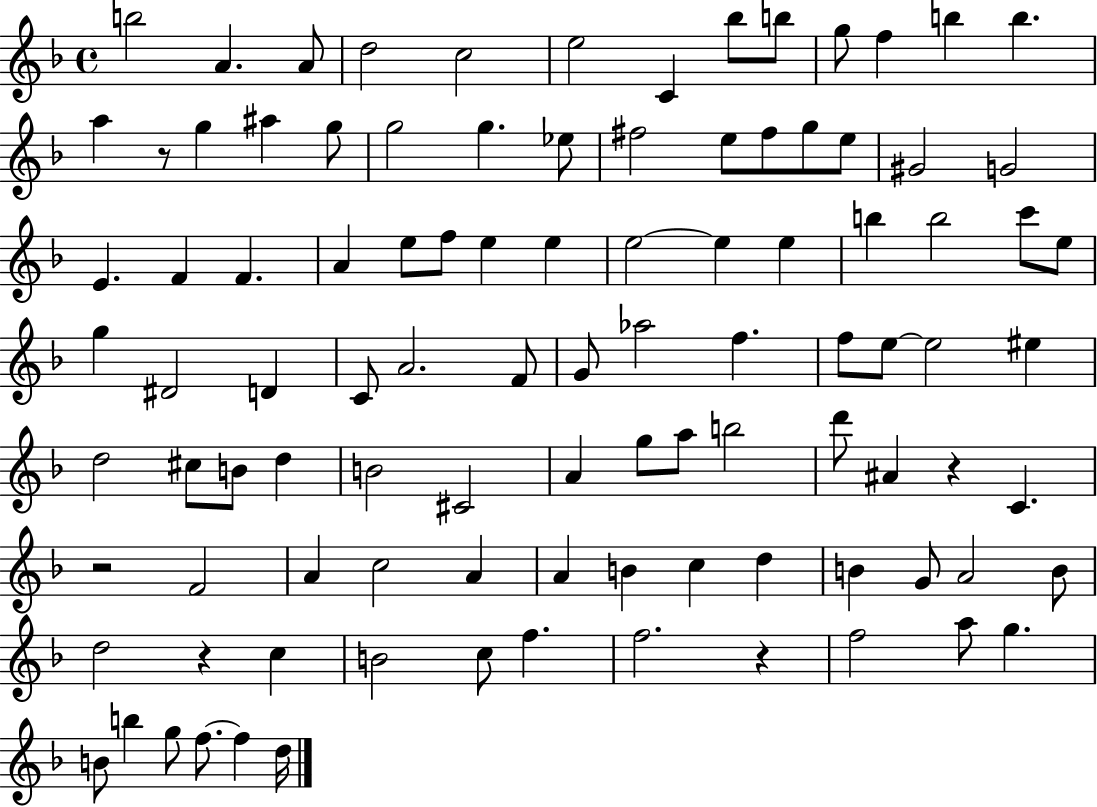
X:1
T:
M:C
L:1/8
K:F
=b4 A3 A | d4 c4 | e4 C2 b =b | g f2 =b2 =b3 |
a2 z g2 ^a2 g | g4 g3 _e | ^f4 e ^f g e | ^G4 =G4 |
E3 F2 F3 | A2 e f e2 e2 | e4- e2 e2 | =b2 =b4 c' e |
g2 ^D4 =D2 | C A6 F | G _a4 f3 | f e- e4 ^e2 |
d4 ^c =B d2 | =B4 ^C4 | A2 g a =b4 | d' ^A2 z2 C3 |
z4 F4 | A2 c4 A2 | A2 =B2 c2 d2 | =B2 G A4 =B |
d4 z2 c2 | =B4 c f3 | f6 z2 | f4 a g3 |
=B =b2 g f3/2- f2 d/2 |]